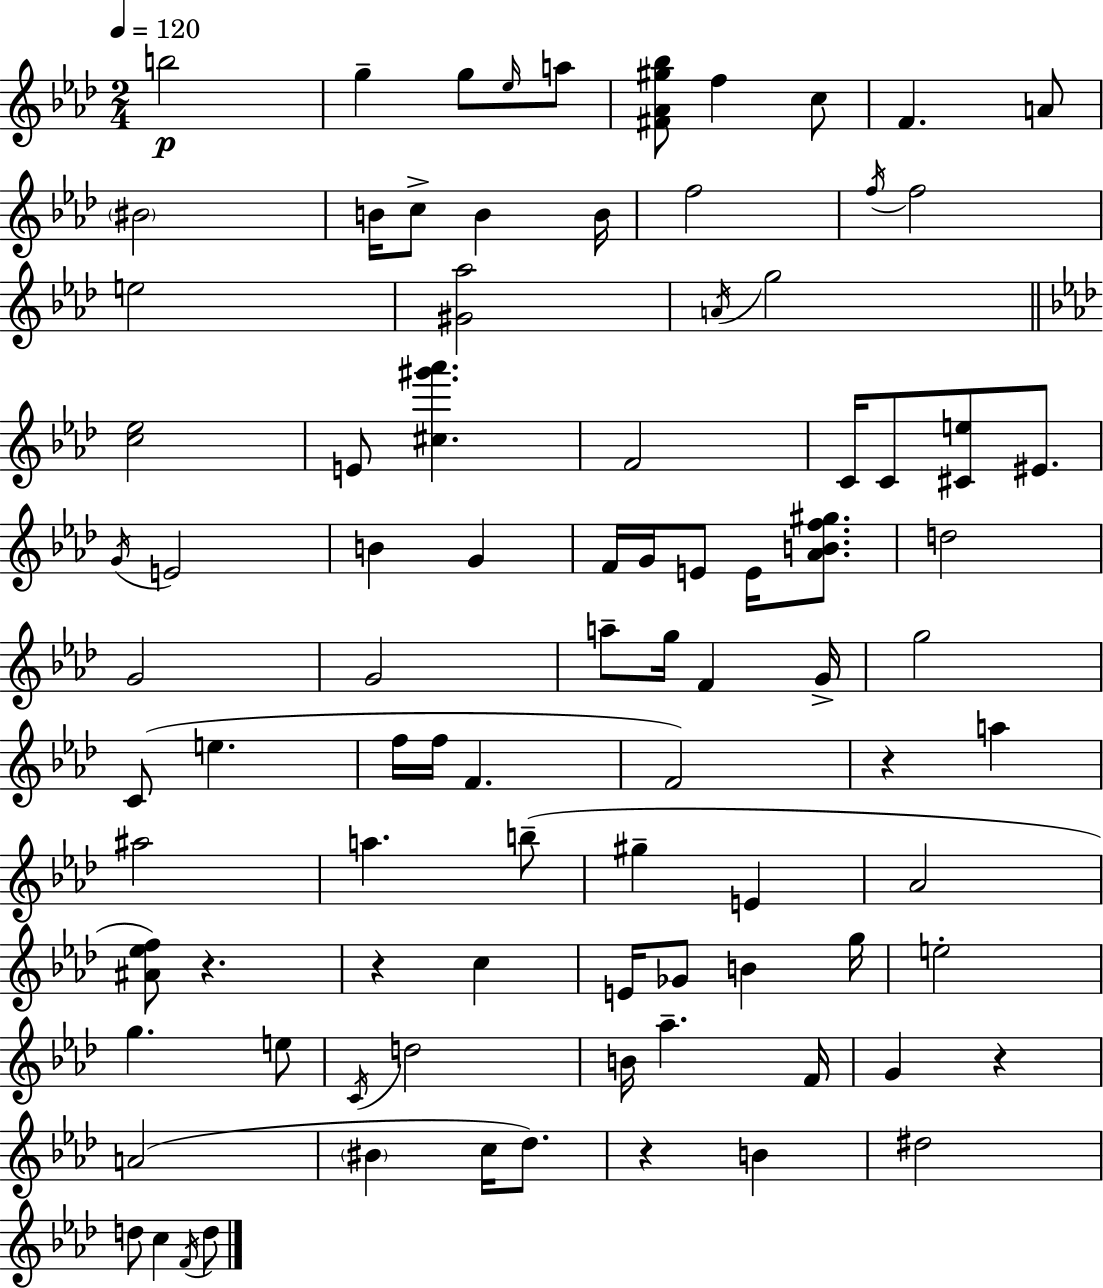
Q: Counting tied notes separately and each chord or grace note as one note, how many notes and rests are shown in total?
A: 90